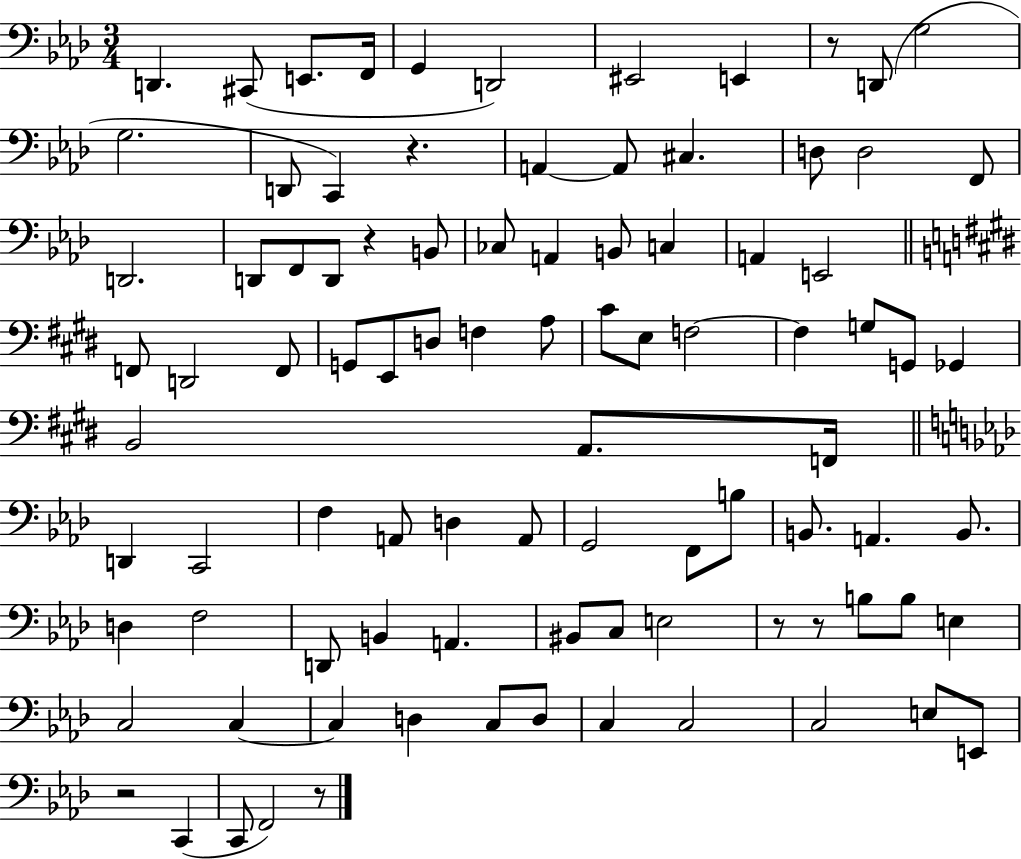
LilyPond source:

{
  \clef bass
  \numericTimeSignature
  \time 3/4
  \key aes \major
  d,4. cis,8( e,8. f,16 | g,4 d,2) | eis,2 e,4 | r8 d,8( g2 | \break g2. | d,8 c,4) r4. | a,4~ a,8 cis4. | d8 d2 f,8 | \break d,2. | d,8 f,8 d,8 r4 b,8 | ces8 a,4 b,8 c4 | a,4 e,2 | \break \bar "||" \break \key e \major f,8 d,2 f,8 | g,8 e,8 d8 f4 a8 | cis'8 e8 f2~ | f4 g8 g,8 ges,4 | \break b,2 a,8. f,16 | \bar "||" \break \key f \minor d,4 c,2 | f4 a,8 d4 a,8 | g,2 f,8 b8 | b,8. a,4. b,8. | \break d4 f2 | d,8 b,4 a,4. | bis,8 c8 e2 | r8 r8 b8 b8 e4 | \break c2 c4~ | c4 d4 c8 d8 | c4 c2 | c2 e8 e,8 | \break r2 c,4( | c,8 f,2) r8 | \bar "|."
}